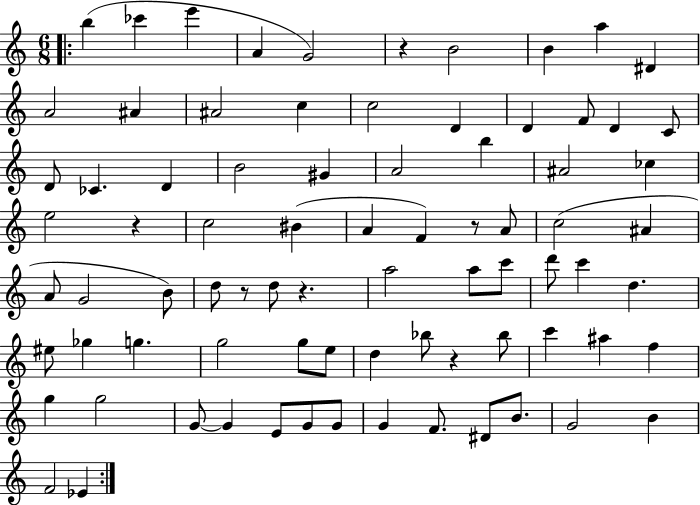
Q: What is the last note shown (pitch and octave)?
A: Eb4